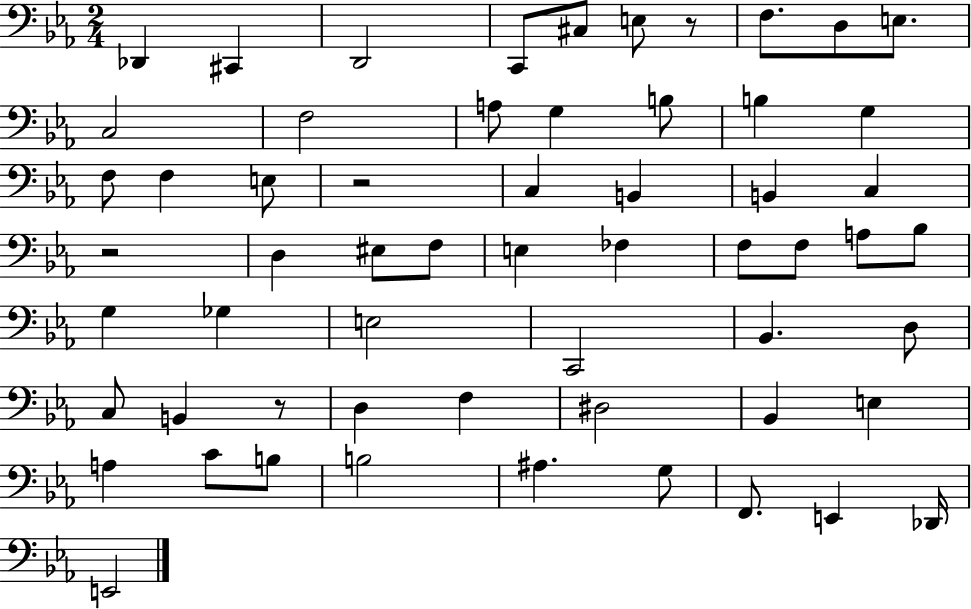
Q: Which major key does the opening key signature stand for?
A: Eb major